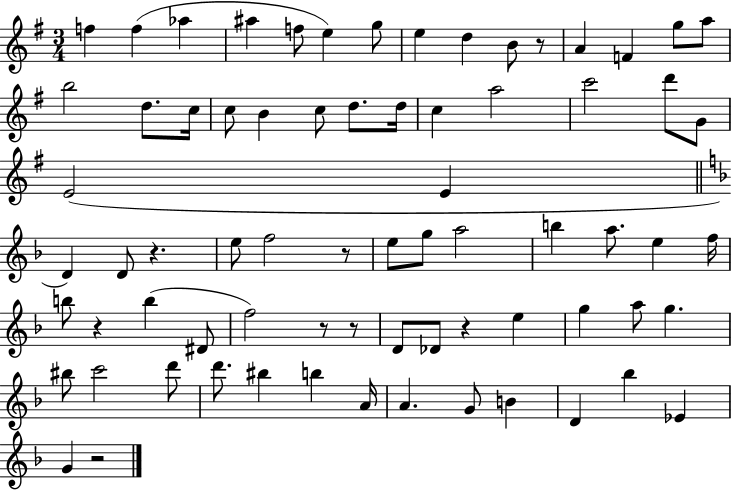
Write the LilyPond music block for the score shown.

{
  \clef treble
  \numericTimeSignature
  \time 3/4
  \key g \major
  f''4 f''4( aes''4 | ais''4 f''8 e''4) g''8 | e''4 d''4 b'8 r8 | a'4 f'4 g''8 a''8 | \break b''2 d''8. c''16 | c''8 b'4 c''8 d''8. d''16 | c''4 a''2 | c'''2 d'''8 g'8 | \break e'2( e'4 | \bar "||" \break \key f \major d'4) d'8 r4. | e''8 f''2 r8 | e''8 g''8 a''2 | b''4 a''8. e''4 f''16 | \break b''8 r4 b''4( dis'8 | f''2) r8 r8 | d'8 des'8 r4 e''4 | g''4 a''8 g''4. | \break bis''8 c'''2 d'''8 | d'''8. bis''4 b''4 a'16 | a'4. g'8 b'4 | d'4 bes''4 ees'4 | \break g'4 r2 | \bar "|."
}